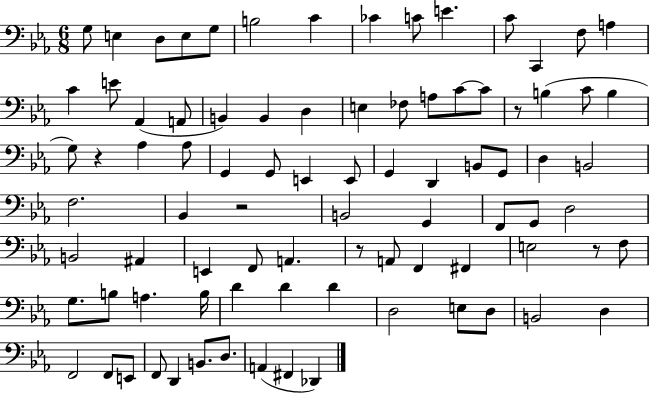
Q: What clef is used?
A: bass